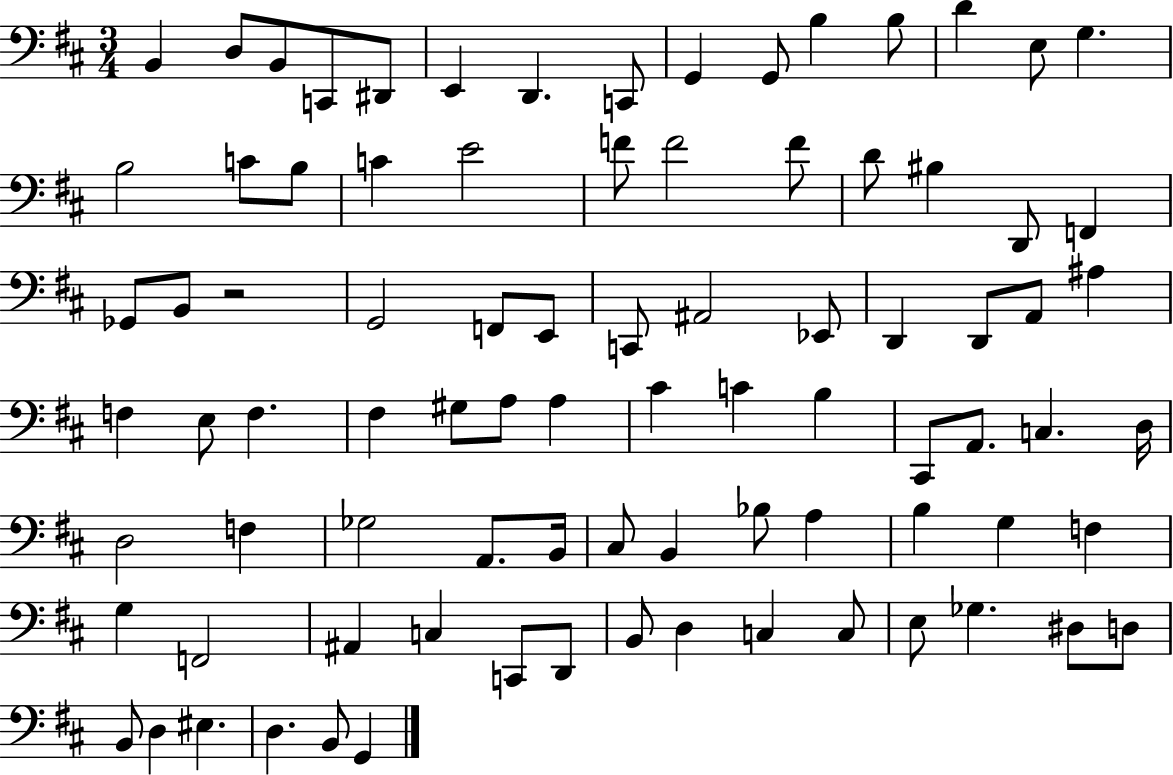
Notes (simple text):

B2/q D3/e B2/e C2/e D#2/e E2/q D2/q. C2/e G2/q G2/e B3/q B3/e D4/q E3/e G3/q. B3/h C4/e B3/e C4/q E4/h F4/e F4/h F4/e D4/e B#3/q D2/e F2/q Gb2/e B2/e R/h G2/h F2/e E2/e C2/e A#2/h Eb2/e D2/q D2/e A2/e A#3/q F3/q E3/e F3/q. F#3/q G#3/e A3/e A3/q C#4/q C4/q B3/q C#2/e A2/e. C3/q. D3/s D3/h F3/q Gb3/h A2/e. B2/s C#3/e B2/q Bb3/e A3/q B3/q G3/q F3/q G3/q F2/h A#2/q C3/q C2/e D2/e B2/e D3/q C3/q C3/e E3/e Gb3/q. D#3/e D3/e B2/e D3/q E#3/q. D3/q. B2/e G2/q